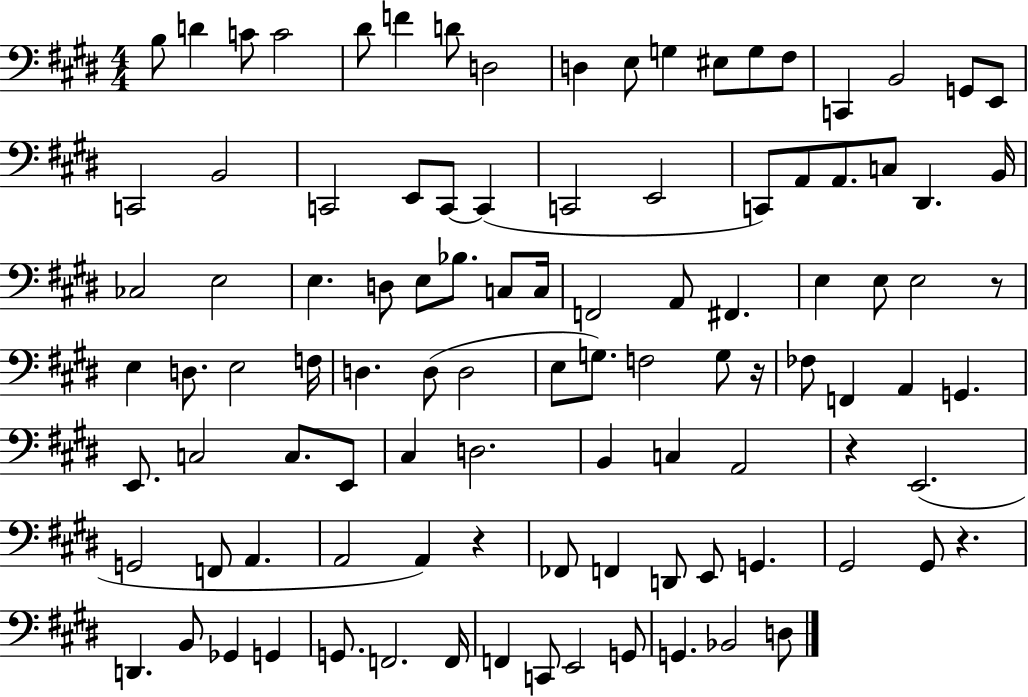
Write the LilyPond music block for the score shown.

{
  \clef bass
  \numericTimeSignature
  \time 4/4
  \key e \major
  b8 d'4 c'8 c'2 | dis'8 f'4 d'8 d2 | d4 e8 g4 eis8 g8 fis8 | c,4 b,2 g,8 e,8 | \break c,2 b,2 | c,2 e,8 c,8~ c,4( | c,2 e,2 | c,8) a,8 a,8. c8 dis,4. b,16 | \break ces2 e2 | e4. d8 e8 bes8. c8 c16 | f,2 a,8 fis,4. | e4 e8 e2 r8 | \break e4 d8. e2 f16 | d4. d8( d2 | e8 g8.) f2 g8 r16 | fes8 f,4 a,4 g,4. | \break e,8. c2 c8. e,8 | cis4 d2. | b,4 c4 a,2 | r4 e,2.( | \break g,2 f,8 a,4. | a,2 a,4) r4 | fes,8 f,4 d,8 e,8 g,4. | gis,2 gis,8 r4. | \break d,4. b,8 ges,4 g,4 | g,8. f,2. f,16 | f,4 c,8 e,2 g,8 | g,4. bes,2 d8 | \break \bar "|."
}